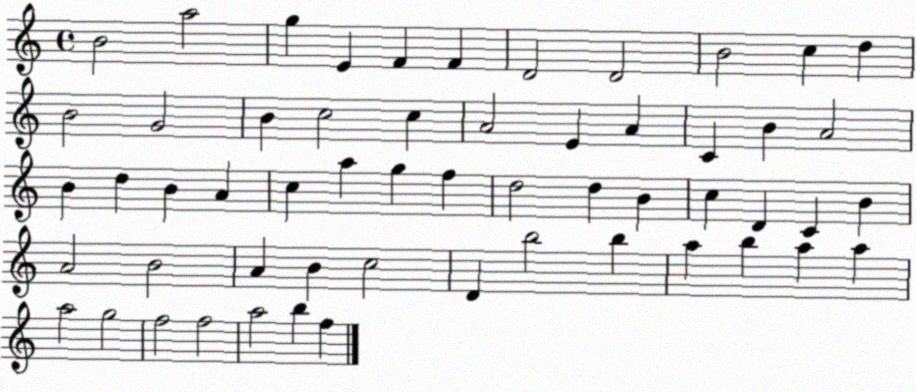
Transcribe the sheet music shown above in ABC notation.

X:1
T:
M:C
L:1/8
K:C
B4 a4 | g2 E2 F2 F2 | D4 D4 | B4 c2 d2 |
B4 G4 | B2 c4 c2 | A4 E2 A2 | C2 B2 A4 |
B2 d2 B2 A2 | c2 a2 g2 f2 | d4 d2 B2 | c2 D2 C2 B2 |
A4 B4 | A2 B2 c4 | D2 b4 b2 | a2 b2 a2 a2 |
a4 g4 | f4 f4 | a4 b2 f2 |]